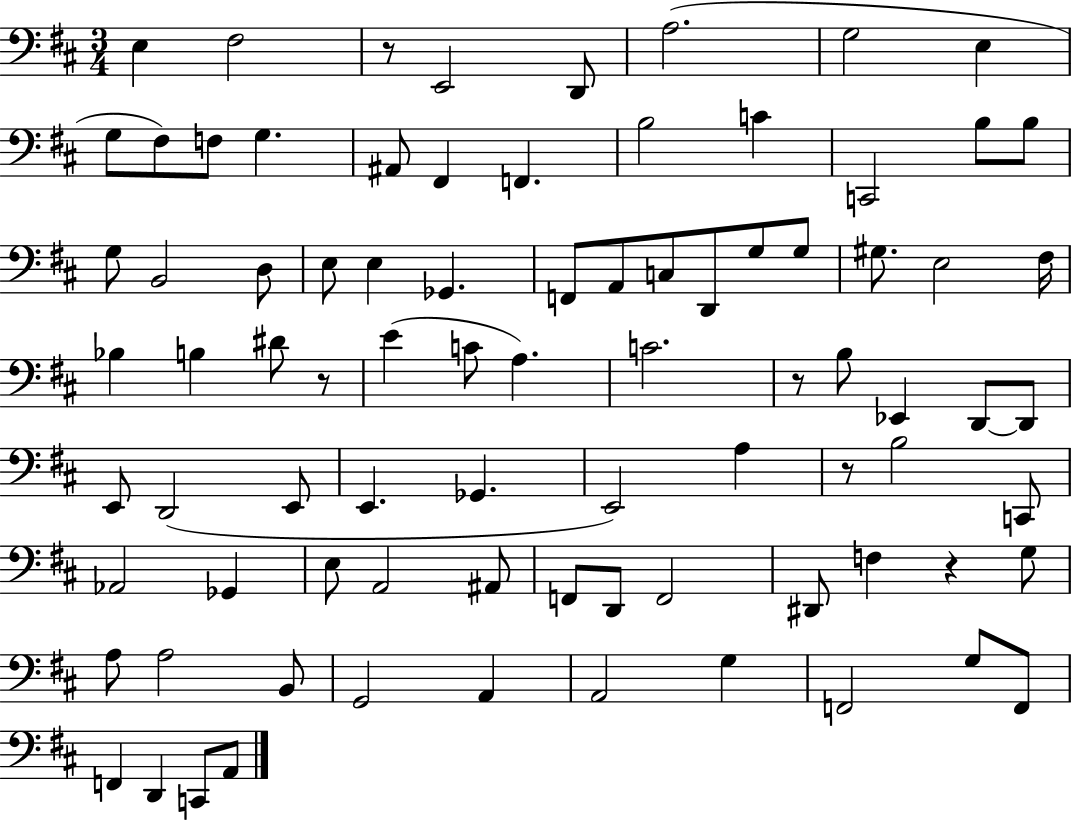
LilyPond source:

{
  \clef bass
  \numericTimeSignature
  \time 3/4
  \key d \major
  e4 fis2 | r8 e,2 d,8 | a2.( | g2 e4 | \break g8 fis8) f8 g4. | ais,8 fis,4 f,4. | b2 c'4 | c,2 b8 b8 | \break g8 b,2 d8 | e8 e4 ges,4. | f,8 a,8 c8 d,8 g8 g8 | gis8. e2 fis16 | \break bes4 b4 dis'8 r8 | e'4( c'8 a4.) | c'2. | r8 b8 ees,4 d,8~ d,8 | \break e,8 d,2( e,8 | e,4. ges,4. | e,2) a4 | r8 b2 c,8 | \break aes,2 ges,4 | e8 a,2 ais,8 | f,8 d,8 f,2 | dis,8 f4 r4 g8 | \break a8 a2 b,8 | g,2 a,4 | a,2 g4 | f,2 g8 f,8 | \break f,4 d,4 c,8 a,8 | \bar "|."
}